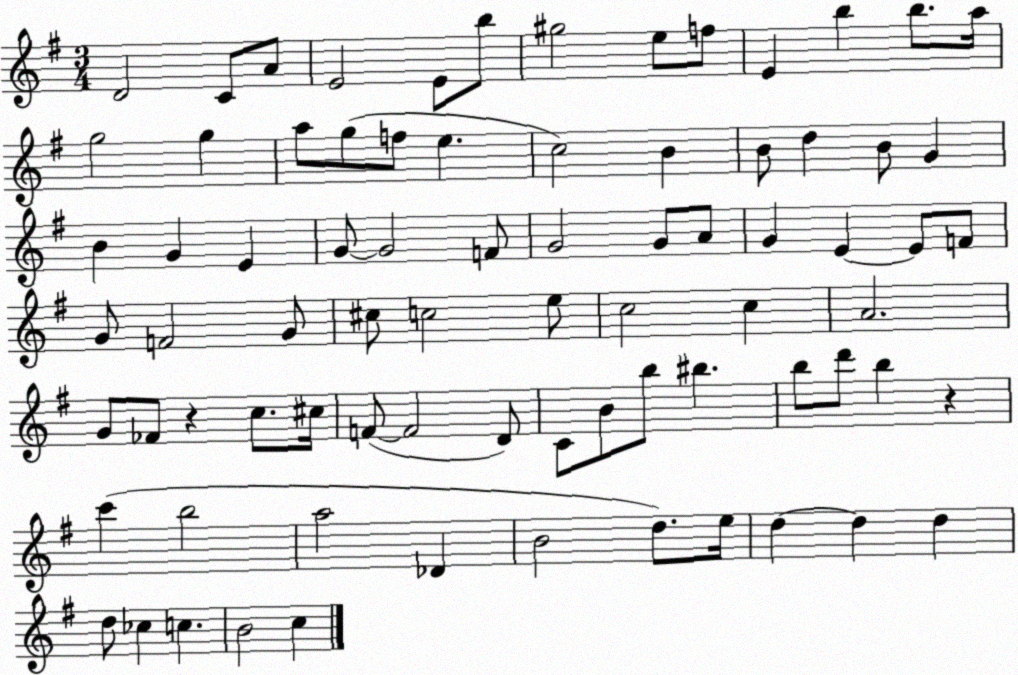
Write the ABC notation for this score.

X:1
T:
M:3/4
L:1/8
K:G
D4 C A | E4 E b | ^g4 e =f | E2 b2 b3/2 a/2 |
g4 g2 | a (g =f e3 | c4) B2 | B d2 B G2 |
B2 G2 E2 | G- G4 =F | G4 G A | G2 E2- E =F |
G =F4 G | ^c =c4 e | c4 c2 | A6 |
G _F z2 c3/2 ^c/2 | (=F- =F4 D) | C B b ^b3 | b d' b2 z2 |
(c'2 b4 | a4 _D2 | B4 d3/2) e/2 | d2- d2 d2 |
d _c2 =c3 | B4 c2 |]